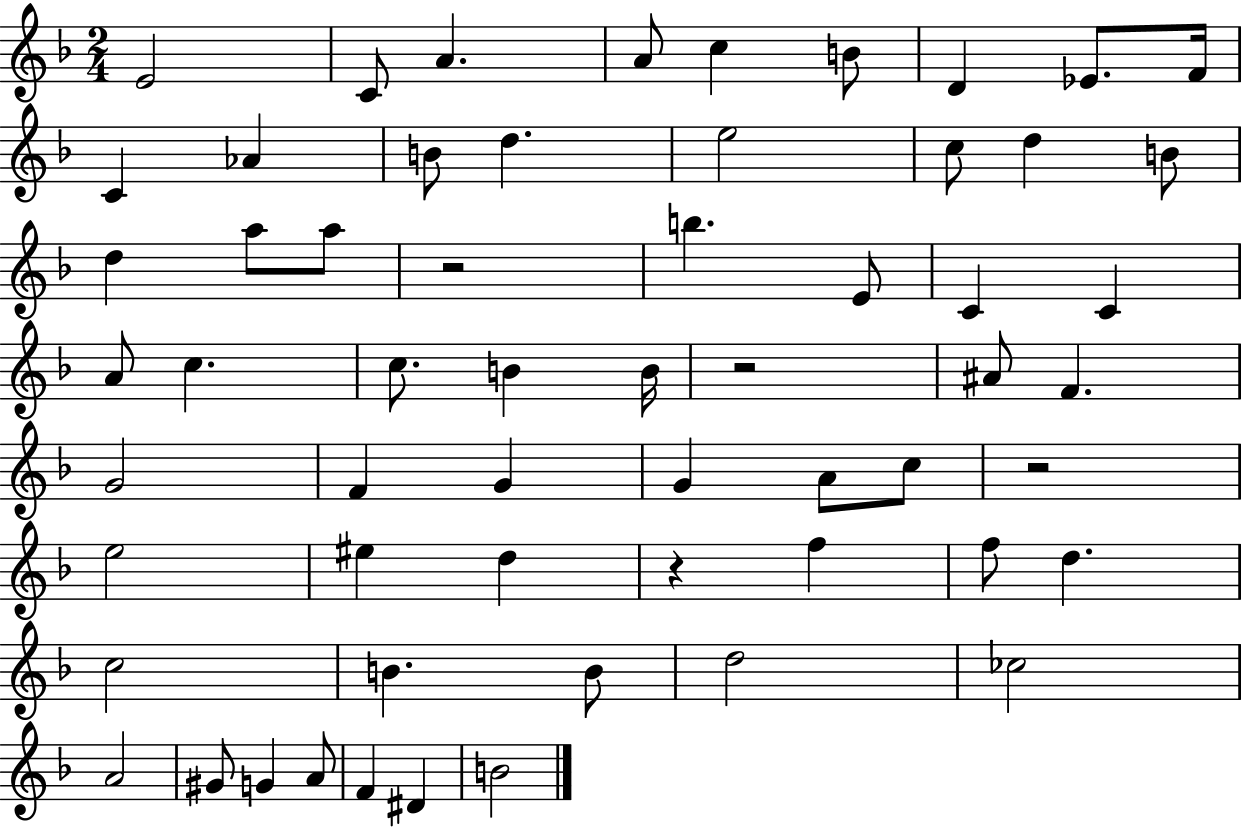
{
  \clef treble
  \numericTimeSignature
  \time 2/4
  \key f \major
  e'2 | c'8 a'4. | a'8 c''4 b'8 | d'4 ees'8. f'16 | \break c'4 aes'4 | b'8 d''4. | e''2 | c''8 d''4 b'8 | \break d''4 a''8 a''8 | r2 | b''4. e'8 | c'4 c'4 | \break a'8 c''4. | c''8. b'4 b'16 | r2 | ais'8 f'4. | \break g'2 | f'4 g'4 | g'4 a'8 c''8 | r2 | \break e''2 | eis''4 d''4 | r4 f''4 | f''8 d''4. | \break c''2 | b'4. b'8 | d''2 | ces''2 | \break a'2 | gis'8 g'4 a'8 | f'4 dis'4 | b'2 | \break \bar "|."
}